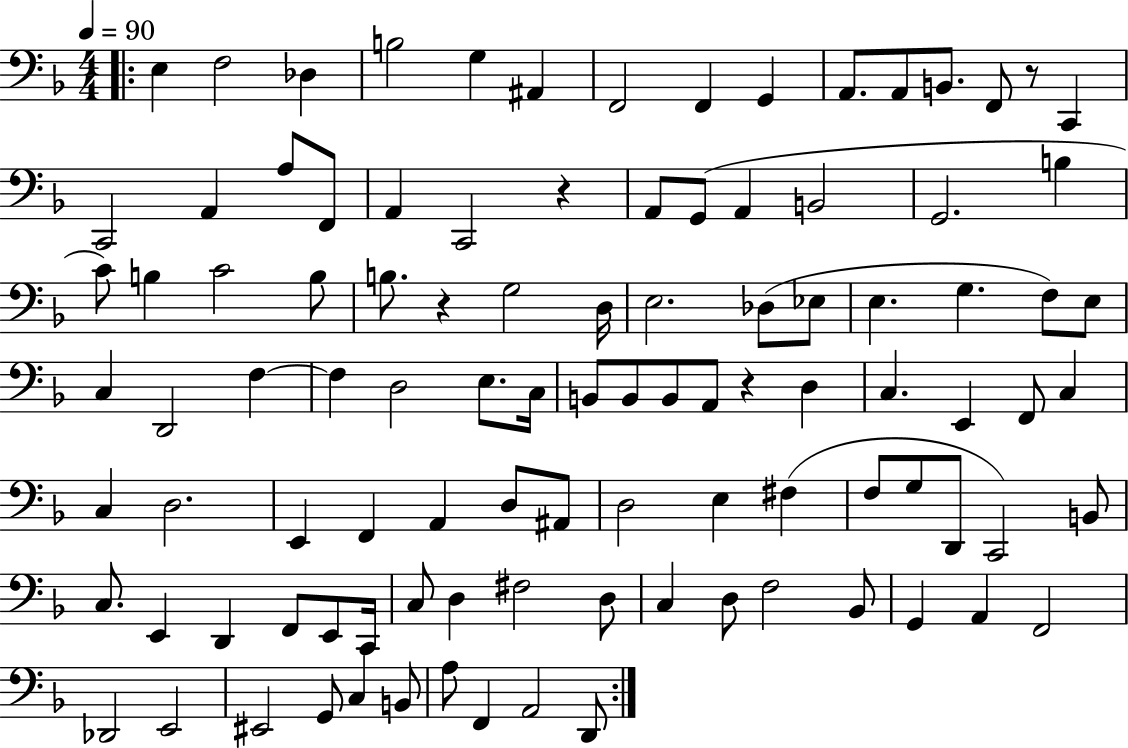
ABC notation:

X:1
T:
M:4/4
L:1/8
Q:1/4=90
K:F clef=bass
|: E,2 F,4 _D,2 | =B,4 G,2 ^A,,2 | F,,4 F,,2 G,,2 | A,,3/2 A,, =B,,3/2 F,, z C,,2 |
C,,4 A,,2 A, F,, | A,,2 C,,4 z2 | A,, (G,, A,,2 =B,,4 | G,,6 =B,2 |
C) =B,2 C4 =B, | =B,3/2 z2 G,4 D,/2 | E,6 (_D, _E, | E,3 G,3 F,) E, |
C,2 D,,4 F,2- | F,2 D,4 E,3/2 C,/2 | =B,, =B,, =B,, A,, z2 D,2 | C,3 E,,2 F,, C,2 |
C,2 D,6 | E,,2 F,,2 A,,2 D, ^A,, | D,4 E,2 (^F,2 | F, G, D,, C,,4) =B,, |
C,3/2 E,,2 D,,2 F,, E,, C,,/2 | C, D,2 ^F,4 D, | C,2 D, F,4 B,, | G,,2 A,,2 F,,4 |
_D,,4 E,,4 | ^E,,4 G,, C,2 =B,, | A, F,,2 A,,4 D,, :|